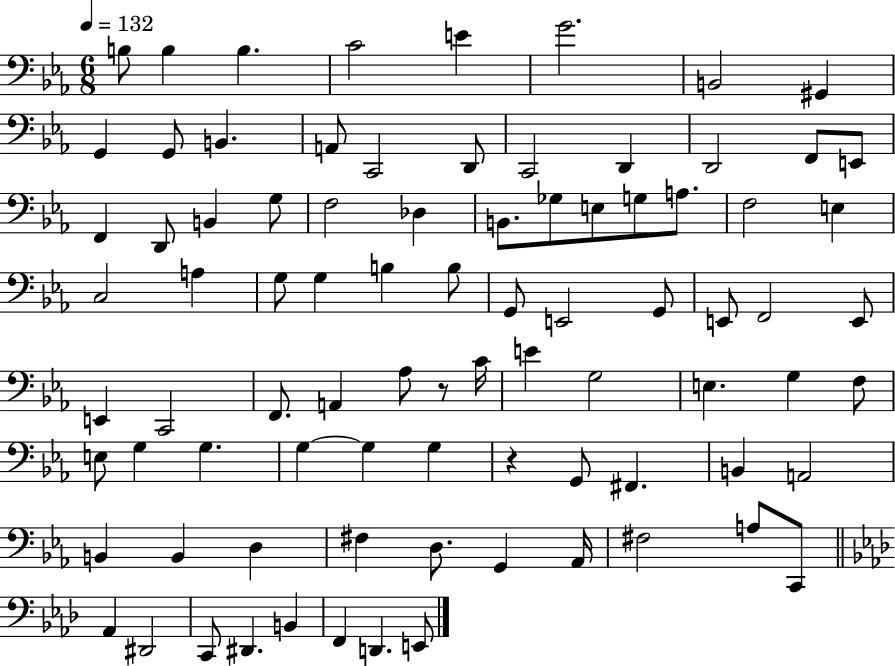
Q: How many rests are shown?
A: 2